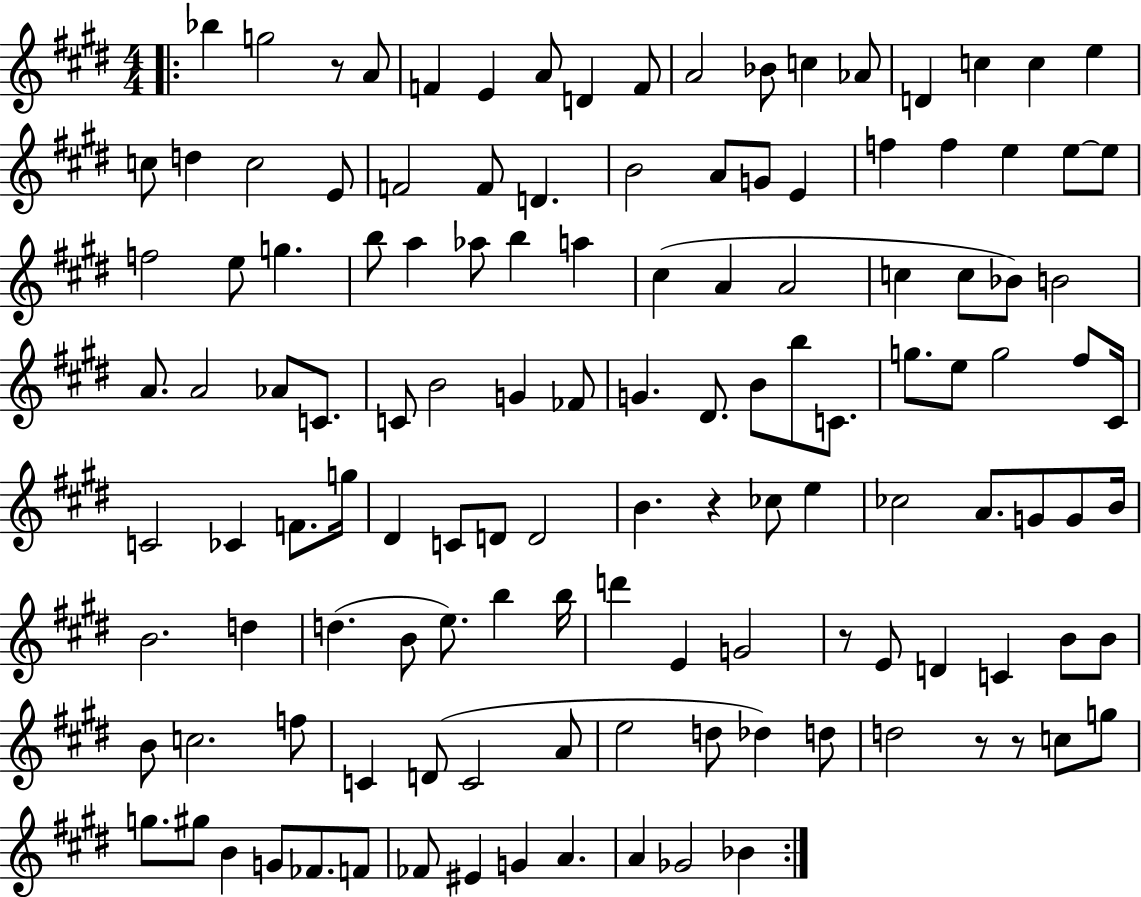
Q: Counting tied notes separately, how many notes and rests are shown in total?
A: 128